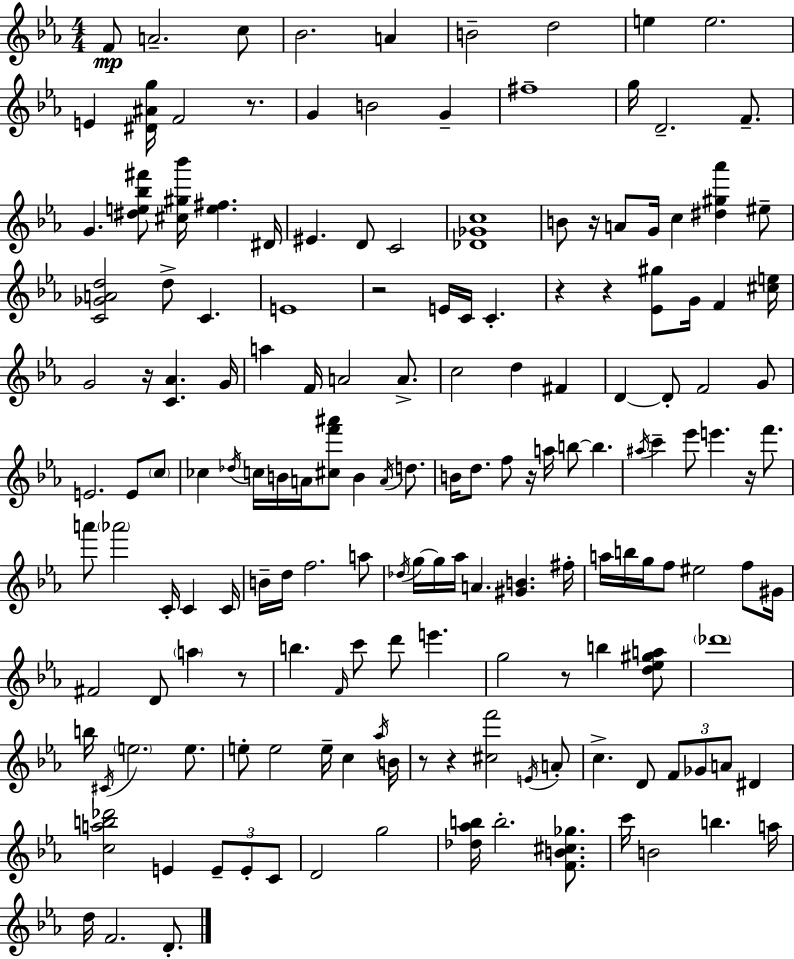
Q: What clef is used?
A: treble